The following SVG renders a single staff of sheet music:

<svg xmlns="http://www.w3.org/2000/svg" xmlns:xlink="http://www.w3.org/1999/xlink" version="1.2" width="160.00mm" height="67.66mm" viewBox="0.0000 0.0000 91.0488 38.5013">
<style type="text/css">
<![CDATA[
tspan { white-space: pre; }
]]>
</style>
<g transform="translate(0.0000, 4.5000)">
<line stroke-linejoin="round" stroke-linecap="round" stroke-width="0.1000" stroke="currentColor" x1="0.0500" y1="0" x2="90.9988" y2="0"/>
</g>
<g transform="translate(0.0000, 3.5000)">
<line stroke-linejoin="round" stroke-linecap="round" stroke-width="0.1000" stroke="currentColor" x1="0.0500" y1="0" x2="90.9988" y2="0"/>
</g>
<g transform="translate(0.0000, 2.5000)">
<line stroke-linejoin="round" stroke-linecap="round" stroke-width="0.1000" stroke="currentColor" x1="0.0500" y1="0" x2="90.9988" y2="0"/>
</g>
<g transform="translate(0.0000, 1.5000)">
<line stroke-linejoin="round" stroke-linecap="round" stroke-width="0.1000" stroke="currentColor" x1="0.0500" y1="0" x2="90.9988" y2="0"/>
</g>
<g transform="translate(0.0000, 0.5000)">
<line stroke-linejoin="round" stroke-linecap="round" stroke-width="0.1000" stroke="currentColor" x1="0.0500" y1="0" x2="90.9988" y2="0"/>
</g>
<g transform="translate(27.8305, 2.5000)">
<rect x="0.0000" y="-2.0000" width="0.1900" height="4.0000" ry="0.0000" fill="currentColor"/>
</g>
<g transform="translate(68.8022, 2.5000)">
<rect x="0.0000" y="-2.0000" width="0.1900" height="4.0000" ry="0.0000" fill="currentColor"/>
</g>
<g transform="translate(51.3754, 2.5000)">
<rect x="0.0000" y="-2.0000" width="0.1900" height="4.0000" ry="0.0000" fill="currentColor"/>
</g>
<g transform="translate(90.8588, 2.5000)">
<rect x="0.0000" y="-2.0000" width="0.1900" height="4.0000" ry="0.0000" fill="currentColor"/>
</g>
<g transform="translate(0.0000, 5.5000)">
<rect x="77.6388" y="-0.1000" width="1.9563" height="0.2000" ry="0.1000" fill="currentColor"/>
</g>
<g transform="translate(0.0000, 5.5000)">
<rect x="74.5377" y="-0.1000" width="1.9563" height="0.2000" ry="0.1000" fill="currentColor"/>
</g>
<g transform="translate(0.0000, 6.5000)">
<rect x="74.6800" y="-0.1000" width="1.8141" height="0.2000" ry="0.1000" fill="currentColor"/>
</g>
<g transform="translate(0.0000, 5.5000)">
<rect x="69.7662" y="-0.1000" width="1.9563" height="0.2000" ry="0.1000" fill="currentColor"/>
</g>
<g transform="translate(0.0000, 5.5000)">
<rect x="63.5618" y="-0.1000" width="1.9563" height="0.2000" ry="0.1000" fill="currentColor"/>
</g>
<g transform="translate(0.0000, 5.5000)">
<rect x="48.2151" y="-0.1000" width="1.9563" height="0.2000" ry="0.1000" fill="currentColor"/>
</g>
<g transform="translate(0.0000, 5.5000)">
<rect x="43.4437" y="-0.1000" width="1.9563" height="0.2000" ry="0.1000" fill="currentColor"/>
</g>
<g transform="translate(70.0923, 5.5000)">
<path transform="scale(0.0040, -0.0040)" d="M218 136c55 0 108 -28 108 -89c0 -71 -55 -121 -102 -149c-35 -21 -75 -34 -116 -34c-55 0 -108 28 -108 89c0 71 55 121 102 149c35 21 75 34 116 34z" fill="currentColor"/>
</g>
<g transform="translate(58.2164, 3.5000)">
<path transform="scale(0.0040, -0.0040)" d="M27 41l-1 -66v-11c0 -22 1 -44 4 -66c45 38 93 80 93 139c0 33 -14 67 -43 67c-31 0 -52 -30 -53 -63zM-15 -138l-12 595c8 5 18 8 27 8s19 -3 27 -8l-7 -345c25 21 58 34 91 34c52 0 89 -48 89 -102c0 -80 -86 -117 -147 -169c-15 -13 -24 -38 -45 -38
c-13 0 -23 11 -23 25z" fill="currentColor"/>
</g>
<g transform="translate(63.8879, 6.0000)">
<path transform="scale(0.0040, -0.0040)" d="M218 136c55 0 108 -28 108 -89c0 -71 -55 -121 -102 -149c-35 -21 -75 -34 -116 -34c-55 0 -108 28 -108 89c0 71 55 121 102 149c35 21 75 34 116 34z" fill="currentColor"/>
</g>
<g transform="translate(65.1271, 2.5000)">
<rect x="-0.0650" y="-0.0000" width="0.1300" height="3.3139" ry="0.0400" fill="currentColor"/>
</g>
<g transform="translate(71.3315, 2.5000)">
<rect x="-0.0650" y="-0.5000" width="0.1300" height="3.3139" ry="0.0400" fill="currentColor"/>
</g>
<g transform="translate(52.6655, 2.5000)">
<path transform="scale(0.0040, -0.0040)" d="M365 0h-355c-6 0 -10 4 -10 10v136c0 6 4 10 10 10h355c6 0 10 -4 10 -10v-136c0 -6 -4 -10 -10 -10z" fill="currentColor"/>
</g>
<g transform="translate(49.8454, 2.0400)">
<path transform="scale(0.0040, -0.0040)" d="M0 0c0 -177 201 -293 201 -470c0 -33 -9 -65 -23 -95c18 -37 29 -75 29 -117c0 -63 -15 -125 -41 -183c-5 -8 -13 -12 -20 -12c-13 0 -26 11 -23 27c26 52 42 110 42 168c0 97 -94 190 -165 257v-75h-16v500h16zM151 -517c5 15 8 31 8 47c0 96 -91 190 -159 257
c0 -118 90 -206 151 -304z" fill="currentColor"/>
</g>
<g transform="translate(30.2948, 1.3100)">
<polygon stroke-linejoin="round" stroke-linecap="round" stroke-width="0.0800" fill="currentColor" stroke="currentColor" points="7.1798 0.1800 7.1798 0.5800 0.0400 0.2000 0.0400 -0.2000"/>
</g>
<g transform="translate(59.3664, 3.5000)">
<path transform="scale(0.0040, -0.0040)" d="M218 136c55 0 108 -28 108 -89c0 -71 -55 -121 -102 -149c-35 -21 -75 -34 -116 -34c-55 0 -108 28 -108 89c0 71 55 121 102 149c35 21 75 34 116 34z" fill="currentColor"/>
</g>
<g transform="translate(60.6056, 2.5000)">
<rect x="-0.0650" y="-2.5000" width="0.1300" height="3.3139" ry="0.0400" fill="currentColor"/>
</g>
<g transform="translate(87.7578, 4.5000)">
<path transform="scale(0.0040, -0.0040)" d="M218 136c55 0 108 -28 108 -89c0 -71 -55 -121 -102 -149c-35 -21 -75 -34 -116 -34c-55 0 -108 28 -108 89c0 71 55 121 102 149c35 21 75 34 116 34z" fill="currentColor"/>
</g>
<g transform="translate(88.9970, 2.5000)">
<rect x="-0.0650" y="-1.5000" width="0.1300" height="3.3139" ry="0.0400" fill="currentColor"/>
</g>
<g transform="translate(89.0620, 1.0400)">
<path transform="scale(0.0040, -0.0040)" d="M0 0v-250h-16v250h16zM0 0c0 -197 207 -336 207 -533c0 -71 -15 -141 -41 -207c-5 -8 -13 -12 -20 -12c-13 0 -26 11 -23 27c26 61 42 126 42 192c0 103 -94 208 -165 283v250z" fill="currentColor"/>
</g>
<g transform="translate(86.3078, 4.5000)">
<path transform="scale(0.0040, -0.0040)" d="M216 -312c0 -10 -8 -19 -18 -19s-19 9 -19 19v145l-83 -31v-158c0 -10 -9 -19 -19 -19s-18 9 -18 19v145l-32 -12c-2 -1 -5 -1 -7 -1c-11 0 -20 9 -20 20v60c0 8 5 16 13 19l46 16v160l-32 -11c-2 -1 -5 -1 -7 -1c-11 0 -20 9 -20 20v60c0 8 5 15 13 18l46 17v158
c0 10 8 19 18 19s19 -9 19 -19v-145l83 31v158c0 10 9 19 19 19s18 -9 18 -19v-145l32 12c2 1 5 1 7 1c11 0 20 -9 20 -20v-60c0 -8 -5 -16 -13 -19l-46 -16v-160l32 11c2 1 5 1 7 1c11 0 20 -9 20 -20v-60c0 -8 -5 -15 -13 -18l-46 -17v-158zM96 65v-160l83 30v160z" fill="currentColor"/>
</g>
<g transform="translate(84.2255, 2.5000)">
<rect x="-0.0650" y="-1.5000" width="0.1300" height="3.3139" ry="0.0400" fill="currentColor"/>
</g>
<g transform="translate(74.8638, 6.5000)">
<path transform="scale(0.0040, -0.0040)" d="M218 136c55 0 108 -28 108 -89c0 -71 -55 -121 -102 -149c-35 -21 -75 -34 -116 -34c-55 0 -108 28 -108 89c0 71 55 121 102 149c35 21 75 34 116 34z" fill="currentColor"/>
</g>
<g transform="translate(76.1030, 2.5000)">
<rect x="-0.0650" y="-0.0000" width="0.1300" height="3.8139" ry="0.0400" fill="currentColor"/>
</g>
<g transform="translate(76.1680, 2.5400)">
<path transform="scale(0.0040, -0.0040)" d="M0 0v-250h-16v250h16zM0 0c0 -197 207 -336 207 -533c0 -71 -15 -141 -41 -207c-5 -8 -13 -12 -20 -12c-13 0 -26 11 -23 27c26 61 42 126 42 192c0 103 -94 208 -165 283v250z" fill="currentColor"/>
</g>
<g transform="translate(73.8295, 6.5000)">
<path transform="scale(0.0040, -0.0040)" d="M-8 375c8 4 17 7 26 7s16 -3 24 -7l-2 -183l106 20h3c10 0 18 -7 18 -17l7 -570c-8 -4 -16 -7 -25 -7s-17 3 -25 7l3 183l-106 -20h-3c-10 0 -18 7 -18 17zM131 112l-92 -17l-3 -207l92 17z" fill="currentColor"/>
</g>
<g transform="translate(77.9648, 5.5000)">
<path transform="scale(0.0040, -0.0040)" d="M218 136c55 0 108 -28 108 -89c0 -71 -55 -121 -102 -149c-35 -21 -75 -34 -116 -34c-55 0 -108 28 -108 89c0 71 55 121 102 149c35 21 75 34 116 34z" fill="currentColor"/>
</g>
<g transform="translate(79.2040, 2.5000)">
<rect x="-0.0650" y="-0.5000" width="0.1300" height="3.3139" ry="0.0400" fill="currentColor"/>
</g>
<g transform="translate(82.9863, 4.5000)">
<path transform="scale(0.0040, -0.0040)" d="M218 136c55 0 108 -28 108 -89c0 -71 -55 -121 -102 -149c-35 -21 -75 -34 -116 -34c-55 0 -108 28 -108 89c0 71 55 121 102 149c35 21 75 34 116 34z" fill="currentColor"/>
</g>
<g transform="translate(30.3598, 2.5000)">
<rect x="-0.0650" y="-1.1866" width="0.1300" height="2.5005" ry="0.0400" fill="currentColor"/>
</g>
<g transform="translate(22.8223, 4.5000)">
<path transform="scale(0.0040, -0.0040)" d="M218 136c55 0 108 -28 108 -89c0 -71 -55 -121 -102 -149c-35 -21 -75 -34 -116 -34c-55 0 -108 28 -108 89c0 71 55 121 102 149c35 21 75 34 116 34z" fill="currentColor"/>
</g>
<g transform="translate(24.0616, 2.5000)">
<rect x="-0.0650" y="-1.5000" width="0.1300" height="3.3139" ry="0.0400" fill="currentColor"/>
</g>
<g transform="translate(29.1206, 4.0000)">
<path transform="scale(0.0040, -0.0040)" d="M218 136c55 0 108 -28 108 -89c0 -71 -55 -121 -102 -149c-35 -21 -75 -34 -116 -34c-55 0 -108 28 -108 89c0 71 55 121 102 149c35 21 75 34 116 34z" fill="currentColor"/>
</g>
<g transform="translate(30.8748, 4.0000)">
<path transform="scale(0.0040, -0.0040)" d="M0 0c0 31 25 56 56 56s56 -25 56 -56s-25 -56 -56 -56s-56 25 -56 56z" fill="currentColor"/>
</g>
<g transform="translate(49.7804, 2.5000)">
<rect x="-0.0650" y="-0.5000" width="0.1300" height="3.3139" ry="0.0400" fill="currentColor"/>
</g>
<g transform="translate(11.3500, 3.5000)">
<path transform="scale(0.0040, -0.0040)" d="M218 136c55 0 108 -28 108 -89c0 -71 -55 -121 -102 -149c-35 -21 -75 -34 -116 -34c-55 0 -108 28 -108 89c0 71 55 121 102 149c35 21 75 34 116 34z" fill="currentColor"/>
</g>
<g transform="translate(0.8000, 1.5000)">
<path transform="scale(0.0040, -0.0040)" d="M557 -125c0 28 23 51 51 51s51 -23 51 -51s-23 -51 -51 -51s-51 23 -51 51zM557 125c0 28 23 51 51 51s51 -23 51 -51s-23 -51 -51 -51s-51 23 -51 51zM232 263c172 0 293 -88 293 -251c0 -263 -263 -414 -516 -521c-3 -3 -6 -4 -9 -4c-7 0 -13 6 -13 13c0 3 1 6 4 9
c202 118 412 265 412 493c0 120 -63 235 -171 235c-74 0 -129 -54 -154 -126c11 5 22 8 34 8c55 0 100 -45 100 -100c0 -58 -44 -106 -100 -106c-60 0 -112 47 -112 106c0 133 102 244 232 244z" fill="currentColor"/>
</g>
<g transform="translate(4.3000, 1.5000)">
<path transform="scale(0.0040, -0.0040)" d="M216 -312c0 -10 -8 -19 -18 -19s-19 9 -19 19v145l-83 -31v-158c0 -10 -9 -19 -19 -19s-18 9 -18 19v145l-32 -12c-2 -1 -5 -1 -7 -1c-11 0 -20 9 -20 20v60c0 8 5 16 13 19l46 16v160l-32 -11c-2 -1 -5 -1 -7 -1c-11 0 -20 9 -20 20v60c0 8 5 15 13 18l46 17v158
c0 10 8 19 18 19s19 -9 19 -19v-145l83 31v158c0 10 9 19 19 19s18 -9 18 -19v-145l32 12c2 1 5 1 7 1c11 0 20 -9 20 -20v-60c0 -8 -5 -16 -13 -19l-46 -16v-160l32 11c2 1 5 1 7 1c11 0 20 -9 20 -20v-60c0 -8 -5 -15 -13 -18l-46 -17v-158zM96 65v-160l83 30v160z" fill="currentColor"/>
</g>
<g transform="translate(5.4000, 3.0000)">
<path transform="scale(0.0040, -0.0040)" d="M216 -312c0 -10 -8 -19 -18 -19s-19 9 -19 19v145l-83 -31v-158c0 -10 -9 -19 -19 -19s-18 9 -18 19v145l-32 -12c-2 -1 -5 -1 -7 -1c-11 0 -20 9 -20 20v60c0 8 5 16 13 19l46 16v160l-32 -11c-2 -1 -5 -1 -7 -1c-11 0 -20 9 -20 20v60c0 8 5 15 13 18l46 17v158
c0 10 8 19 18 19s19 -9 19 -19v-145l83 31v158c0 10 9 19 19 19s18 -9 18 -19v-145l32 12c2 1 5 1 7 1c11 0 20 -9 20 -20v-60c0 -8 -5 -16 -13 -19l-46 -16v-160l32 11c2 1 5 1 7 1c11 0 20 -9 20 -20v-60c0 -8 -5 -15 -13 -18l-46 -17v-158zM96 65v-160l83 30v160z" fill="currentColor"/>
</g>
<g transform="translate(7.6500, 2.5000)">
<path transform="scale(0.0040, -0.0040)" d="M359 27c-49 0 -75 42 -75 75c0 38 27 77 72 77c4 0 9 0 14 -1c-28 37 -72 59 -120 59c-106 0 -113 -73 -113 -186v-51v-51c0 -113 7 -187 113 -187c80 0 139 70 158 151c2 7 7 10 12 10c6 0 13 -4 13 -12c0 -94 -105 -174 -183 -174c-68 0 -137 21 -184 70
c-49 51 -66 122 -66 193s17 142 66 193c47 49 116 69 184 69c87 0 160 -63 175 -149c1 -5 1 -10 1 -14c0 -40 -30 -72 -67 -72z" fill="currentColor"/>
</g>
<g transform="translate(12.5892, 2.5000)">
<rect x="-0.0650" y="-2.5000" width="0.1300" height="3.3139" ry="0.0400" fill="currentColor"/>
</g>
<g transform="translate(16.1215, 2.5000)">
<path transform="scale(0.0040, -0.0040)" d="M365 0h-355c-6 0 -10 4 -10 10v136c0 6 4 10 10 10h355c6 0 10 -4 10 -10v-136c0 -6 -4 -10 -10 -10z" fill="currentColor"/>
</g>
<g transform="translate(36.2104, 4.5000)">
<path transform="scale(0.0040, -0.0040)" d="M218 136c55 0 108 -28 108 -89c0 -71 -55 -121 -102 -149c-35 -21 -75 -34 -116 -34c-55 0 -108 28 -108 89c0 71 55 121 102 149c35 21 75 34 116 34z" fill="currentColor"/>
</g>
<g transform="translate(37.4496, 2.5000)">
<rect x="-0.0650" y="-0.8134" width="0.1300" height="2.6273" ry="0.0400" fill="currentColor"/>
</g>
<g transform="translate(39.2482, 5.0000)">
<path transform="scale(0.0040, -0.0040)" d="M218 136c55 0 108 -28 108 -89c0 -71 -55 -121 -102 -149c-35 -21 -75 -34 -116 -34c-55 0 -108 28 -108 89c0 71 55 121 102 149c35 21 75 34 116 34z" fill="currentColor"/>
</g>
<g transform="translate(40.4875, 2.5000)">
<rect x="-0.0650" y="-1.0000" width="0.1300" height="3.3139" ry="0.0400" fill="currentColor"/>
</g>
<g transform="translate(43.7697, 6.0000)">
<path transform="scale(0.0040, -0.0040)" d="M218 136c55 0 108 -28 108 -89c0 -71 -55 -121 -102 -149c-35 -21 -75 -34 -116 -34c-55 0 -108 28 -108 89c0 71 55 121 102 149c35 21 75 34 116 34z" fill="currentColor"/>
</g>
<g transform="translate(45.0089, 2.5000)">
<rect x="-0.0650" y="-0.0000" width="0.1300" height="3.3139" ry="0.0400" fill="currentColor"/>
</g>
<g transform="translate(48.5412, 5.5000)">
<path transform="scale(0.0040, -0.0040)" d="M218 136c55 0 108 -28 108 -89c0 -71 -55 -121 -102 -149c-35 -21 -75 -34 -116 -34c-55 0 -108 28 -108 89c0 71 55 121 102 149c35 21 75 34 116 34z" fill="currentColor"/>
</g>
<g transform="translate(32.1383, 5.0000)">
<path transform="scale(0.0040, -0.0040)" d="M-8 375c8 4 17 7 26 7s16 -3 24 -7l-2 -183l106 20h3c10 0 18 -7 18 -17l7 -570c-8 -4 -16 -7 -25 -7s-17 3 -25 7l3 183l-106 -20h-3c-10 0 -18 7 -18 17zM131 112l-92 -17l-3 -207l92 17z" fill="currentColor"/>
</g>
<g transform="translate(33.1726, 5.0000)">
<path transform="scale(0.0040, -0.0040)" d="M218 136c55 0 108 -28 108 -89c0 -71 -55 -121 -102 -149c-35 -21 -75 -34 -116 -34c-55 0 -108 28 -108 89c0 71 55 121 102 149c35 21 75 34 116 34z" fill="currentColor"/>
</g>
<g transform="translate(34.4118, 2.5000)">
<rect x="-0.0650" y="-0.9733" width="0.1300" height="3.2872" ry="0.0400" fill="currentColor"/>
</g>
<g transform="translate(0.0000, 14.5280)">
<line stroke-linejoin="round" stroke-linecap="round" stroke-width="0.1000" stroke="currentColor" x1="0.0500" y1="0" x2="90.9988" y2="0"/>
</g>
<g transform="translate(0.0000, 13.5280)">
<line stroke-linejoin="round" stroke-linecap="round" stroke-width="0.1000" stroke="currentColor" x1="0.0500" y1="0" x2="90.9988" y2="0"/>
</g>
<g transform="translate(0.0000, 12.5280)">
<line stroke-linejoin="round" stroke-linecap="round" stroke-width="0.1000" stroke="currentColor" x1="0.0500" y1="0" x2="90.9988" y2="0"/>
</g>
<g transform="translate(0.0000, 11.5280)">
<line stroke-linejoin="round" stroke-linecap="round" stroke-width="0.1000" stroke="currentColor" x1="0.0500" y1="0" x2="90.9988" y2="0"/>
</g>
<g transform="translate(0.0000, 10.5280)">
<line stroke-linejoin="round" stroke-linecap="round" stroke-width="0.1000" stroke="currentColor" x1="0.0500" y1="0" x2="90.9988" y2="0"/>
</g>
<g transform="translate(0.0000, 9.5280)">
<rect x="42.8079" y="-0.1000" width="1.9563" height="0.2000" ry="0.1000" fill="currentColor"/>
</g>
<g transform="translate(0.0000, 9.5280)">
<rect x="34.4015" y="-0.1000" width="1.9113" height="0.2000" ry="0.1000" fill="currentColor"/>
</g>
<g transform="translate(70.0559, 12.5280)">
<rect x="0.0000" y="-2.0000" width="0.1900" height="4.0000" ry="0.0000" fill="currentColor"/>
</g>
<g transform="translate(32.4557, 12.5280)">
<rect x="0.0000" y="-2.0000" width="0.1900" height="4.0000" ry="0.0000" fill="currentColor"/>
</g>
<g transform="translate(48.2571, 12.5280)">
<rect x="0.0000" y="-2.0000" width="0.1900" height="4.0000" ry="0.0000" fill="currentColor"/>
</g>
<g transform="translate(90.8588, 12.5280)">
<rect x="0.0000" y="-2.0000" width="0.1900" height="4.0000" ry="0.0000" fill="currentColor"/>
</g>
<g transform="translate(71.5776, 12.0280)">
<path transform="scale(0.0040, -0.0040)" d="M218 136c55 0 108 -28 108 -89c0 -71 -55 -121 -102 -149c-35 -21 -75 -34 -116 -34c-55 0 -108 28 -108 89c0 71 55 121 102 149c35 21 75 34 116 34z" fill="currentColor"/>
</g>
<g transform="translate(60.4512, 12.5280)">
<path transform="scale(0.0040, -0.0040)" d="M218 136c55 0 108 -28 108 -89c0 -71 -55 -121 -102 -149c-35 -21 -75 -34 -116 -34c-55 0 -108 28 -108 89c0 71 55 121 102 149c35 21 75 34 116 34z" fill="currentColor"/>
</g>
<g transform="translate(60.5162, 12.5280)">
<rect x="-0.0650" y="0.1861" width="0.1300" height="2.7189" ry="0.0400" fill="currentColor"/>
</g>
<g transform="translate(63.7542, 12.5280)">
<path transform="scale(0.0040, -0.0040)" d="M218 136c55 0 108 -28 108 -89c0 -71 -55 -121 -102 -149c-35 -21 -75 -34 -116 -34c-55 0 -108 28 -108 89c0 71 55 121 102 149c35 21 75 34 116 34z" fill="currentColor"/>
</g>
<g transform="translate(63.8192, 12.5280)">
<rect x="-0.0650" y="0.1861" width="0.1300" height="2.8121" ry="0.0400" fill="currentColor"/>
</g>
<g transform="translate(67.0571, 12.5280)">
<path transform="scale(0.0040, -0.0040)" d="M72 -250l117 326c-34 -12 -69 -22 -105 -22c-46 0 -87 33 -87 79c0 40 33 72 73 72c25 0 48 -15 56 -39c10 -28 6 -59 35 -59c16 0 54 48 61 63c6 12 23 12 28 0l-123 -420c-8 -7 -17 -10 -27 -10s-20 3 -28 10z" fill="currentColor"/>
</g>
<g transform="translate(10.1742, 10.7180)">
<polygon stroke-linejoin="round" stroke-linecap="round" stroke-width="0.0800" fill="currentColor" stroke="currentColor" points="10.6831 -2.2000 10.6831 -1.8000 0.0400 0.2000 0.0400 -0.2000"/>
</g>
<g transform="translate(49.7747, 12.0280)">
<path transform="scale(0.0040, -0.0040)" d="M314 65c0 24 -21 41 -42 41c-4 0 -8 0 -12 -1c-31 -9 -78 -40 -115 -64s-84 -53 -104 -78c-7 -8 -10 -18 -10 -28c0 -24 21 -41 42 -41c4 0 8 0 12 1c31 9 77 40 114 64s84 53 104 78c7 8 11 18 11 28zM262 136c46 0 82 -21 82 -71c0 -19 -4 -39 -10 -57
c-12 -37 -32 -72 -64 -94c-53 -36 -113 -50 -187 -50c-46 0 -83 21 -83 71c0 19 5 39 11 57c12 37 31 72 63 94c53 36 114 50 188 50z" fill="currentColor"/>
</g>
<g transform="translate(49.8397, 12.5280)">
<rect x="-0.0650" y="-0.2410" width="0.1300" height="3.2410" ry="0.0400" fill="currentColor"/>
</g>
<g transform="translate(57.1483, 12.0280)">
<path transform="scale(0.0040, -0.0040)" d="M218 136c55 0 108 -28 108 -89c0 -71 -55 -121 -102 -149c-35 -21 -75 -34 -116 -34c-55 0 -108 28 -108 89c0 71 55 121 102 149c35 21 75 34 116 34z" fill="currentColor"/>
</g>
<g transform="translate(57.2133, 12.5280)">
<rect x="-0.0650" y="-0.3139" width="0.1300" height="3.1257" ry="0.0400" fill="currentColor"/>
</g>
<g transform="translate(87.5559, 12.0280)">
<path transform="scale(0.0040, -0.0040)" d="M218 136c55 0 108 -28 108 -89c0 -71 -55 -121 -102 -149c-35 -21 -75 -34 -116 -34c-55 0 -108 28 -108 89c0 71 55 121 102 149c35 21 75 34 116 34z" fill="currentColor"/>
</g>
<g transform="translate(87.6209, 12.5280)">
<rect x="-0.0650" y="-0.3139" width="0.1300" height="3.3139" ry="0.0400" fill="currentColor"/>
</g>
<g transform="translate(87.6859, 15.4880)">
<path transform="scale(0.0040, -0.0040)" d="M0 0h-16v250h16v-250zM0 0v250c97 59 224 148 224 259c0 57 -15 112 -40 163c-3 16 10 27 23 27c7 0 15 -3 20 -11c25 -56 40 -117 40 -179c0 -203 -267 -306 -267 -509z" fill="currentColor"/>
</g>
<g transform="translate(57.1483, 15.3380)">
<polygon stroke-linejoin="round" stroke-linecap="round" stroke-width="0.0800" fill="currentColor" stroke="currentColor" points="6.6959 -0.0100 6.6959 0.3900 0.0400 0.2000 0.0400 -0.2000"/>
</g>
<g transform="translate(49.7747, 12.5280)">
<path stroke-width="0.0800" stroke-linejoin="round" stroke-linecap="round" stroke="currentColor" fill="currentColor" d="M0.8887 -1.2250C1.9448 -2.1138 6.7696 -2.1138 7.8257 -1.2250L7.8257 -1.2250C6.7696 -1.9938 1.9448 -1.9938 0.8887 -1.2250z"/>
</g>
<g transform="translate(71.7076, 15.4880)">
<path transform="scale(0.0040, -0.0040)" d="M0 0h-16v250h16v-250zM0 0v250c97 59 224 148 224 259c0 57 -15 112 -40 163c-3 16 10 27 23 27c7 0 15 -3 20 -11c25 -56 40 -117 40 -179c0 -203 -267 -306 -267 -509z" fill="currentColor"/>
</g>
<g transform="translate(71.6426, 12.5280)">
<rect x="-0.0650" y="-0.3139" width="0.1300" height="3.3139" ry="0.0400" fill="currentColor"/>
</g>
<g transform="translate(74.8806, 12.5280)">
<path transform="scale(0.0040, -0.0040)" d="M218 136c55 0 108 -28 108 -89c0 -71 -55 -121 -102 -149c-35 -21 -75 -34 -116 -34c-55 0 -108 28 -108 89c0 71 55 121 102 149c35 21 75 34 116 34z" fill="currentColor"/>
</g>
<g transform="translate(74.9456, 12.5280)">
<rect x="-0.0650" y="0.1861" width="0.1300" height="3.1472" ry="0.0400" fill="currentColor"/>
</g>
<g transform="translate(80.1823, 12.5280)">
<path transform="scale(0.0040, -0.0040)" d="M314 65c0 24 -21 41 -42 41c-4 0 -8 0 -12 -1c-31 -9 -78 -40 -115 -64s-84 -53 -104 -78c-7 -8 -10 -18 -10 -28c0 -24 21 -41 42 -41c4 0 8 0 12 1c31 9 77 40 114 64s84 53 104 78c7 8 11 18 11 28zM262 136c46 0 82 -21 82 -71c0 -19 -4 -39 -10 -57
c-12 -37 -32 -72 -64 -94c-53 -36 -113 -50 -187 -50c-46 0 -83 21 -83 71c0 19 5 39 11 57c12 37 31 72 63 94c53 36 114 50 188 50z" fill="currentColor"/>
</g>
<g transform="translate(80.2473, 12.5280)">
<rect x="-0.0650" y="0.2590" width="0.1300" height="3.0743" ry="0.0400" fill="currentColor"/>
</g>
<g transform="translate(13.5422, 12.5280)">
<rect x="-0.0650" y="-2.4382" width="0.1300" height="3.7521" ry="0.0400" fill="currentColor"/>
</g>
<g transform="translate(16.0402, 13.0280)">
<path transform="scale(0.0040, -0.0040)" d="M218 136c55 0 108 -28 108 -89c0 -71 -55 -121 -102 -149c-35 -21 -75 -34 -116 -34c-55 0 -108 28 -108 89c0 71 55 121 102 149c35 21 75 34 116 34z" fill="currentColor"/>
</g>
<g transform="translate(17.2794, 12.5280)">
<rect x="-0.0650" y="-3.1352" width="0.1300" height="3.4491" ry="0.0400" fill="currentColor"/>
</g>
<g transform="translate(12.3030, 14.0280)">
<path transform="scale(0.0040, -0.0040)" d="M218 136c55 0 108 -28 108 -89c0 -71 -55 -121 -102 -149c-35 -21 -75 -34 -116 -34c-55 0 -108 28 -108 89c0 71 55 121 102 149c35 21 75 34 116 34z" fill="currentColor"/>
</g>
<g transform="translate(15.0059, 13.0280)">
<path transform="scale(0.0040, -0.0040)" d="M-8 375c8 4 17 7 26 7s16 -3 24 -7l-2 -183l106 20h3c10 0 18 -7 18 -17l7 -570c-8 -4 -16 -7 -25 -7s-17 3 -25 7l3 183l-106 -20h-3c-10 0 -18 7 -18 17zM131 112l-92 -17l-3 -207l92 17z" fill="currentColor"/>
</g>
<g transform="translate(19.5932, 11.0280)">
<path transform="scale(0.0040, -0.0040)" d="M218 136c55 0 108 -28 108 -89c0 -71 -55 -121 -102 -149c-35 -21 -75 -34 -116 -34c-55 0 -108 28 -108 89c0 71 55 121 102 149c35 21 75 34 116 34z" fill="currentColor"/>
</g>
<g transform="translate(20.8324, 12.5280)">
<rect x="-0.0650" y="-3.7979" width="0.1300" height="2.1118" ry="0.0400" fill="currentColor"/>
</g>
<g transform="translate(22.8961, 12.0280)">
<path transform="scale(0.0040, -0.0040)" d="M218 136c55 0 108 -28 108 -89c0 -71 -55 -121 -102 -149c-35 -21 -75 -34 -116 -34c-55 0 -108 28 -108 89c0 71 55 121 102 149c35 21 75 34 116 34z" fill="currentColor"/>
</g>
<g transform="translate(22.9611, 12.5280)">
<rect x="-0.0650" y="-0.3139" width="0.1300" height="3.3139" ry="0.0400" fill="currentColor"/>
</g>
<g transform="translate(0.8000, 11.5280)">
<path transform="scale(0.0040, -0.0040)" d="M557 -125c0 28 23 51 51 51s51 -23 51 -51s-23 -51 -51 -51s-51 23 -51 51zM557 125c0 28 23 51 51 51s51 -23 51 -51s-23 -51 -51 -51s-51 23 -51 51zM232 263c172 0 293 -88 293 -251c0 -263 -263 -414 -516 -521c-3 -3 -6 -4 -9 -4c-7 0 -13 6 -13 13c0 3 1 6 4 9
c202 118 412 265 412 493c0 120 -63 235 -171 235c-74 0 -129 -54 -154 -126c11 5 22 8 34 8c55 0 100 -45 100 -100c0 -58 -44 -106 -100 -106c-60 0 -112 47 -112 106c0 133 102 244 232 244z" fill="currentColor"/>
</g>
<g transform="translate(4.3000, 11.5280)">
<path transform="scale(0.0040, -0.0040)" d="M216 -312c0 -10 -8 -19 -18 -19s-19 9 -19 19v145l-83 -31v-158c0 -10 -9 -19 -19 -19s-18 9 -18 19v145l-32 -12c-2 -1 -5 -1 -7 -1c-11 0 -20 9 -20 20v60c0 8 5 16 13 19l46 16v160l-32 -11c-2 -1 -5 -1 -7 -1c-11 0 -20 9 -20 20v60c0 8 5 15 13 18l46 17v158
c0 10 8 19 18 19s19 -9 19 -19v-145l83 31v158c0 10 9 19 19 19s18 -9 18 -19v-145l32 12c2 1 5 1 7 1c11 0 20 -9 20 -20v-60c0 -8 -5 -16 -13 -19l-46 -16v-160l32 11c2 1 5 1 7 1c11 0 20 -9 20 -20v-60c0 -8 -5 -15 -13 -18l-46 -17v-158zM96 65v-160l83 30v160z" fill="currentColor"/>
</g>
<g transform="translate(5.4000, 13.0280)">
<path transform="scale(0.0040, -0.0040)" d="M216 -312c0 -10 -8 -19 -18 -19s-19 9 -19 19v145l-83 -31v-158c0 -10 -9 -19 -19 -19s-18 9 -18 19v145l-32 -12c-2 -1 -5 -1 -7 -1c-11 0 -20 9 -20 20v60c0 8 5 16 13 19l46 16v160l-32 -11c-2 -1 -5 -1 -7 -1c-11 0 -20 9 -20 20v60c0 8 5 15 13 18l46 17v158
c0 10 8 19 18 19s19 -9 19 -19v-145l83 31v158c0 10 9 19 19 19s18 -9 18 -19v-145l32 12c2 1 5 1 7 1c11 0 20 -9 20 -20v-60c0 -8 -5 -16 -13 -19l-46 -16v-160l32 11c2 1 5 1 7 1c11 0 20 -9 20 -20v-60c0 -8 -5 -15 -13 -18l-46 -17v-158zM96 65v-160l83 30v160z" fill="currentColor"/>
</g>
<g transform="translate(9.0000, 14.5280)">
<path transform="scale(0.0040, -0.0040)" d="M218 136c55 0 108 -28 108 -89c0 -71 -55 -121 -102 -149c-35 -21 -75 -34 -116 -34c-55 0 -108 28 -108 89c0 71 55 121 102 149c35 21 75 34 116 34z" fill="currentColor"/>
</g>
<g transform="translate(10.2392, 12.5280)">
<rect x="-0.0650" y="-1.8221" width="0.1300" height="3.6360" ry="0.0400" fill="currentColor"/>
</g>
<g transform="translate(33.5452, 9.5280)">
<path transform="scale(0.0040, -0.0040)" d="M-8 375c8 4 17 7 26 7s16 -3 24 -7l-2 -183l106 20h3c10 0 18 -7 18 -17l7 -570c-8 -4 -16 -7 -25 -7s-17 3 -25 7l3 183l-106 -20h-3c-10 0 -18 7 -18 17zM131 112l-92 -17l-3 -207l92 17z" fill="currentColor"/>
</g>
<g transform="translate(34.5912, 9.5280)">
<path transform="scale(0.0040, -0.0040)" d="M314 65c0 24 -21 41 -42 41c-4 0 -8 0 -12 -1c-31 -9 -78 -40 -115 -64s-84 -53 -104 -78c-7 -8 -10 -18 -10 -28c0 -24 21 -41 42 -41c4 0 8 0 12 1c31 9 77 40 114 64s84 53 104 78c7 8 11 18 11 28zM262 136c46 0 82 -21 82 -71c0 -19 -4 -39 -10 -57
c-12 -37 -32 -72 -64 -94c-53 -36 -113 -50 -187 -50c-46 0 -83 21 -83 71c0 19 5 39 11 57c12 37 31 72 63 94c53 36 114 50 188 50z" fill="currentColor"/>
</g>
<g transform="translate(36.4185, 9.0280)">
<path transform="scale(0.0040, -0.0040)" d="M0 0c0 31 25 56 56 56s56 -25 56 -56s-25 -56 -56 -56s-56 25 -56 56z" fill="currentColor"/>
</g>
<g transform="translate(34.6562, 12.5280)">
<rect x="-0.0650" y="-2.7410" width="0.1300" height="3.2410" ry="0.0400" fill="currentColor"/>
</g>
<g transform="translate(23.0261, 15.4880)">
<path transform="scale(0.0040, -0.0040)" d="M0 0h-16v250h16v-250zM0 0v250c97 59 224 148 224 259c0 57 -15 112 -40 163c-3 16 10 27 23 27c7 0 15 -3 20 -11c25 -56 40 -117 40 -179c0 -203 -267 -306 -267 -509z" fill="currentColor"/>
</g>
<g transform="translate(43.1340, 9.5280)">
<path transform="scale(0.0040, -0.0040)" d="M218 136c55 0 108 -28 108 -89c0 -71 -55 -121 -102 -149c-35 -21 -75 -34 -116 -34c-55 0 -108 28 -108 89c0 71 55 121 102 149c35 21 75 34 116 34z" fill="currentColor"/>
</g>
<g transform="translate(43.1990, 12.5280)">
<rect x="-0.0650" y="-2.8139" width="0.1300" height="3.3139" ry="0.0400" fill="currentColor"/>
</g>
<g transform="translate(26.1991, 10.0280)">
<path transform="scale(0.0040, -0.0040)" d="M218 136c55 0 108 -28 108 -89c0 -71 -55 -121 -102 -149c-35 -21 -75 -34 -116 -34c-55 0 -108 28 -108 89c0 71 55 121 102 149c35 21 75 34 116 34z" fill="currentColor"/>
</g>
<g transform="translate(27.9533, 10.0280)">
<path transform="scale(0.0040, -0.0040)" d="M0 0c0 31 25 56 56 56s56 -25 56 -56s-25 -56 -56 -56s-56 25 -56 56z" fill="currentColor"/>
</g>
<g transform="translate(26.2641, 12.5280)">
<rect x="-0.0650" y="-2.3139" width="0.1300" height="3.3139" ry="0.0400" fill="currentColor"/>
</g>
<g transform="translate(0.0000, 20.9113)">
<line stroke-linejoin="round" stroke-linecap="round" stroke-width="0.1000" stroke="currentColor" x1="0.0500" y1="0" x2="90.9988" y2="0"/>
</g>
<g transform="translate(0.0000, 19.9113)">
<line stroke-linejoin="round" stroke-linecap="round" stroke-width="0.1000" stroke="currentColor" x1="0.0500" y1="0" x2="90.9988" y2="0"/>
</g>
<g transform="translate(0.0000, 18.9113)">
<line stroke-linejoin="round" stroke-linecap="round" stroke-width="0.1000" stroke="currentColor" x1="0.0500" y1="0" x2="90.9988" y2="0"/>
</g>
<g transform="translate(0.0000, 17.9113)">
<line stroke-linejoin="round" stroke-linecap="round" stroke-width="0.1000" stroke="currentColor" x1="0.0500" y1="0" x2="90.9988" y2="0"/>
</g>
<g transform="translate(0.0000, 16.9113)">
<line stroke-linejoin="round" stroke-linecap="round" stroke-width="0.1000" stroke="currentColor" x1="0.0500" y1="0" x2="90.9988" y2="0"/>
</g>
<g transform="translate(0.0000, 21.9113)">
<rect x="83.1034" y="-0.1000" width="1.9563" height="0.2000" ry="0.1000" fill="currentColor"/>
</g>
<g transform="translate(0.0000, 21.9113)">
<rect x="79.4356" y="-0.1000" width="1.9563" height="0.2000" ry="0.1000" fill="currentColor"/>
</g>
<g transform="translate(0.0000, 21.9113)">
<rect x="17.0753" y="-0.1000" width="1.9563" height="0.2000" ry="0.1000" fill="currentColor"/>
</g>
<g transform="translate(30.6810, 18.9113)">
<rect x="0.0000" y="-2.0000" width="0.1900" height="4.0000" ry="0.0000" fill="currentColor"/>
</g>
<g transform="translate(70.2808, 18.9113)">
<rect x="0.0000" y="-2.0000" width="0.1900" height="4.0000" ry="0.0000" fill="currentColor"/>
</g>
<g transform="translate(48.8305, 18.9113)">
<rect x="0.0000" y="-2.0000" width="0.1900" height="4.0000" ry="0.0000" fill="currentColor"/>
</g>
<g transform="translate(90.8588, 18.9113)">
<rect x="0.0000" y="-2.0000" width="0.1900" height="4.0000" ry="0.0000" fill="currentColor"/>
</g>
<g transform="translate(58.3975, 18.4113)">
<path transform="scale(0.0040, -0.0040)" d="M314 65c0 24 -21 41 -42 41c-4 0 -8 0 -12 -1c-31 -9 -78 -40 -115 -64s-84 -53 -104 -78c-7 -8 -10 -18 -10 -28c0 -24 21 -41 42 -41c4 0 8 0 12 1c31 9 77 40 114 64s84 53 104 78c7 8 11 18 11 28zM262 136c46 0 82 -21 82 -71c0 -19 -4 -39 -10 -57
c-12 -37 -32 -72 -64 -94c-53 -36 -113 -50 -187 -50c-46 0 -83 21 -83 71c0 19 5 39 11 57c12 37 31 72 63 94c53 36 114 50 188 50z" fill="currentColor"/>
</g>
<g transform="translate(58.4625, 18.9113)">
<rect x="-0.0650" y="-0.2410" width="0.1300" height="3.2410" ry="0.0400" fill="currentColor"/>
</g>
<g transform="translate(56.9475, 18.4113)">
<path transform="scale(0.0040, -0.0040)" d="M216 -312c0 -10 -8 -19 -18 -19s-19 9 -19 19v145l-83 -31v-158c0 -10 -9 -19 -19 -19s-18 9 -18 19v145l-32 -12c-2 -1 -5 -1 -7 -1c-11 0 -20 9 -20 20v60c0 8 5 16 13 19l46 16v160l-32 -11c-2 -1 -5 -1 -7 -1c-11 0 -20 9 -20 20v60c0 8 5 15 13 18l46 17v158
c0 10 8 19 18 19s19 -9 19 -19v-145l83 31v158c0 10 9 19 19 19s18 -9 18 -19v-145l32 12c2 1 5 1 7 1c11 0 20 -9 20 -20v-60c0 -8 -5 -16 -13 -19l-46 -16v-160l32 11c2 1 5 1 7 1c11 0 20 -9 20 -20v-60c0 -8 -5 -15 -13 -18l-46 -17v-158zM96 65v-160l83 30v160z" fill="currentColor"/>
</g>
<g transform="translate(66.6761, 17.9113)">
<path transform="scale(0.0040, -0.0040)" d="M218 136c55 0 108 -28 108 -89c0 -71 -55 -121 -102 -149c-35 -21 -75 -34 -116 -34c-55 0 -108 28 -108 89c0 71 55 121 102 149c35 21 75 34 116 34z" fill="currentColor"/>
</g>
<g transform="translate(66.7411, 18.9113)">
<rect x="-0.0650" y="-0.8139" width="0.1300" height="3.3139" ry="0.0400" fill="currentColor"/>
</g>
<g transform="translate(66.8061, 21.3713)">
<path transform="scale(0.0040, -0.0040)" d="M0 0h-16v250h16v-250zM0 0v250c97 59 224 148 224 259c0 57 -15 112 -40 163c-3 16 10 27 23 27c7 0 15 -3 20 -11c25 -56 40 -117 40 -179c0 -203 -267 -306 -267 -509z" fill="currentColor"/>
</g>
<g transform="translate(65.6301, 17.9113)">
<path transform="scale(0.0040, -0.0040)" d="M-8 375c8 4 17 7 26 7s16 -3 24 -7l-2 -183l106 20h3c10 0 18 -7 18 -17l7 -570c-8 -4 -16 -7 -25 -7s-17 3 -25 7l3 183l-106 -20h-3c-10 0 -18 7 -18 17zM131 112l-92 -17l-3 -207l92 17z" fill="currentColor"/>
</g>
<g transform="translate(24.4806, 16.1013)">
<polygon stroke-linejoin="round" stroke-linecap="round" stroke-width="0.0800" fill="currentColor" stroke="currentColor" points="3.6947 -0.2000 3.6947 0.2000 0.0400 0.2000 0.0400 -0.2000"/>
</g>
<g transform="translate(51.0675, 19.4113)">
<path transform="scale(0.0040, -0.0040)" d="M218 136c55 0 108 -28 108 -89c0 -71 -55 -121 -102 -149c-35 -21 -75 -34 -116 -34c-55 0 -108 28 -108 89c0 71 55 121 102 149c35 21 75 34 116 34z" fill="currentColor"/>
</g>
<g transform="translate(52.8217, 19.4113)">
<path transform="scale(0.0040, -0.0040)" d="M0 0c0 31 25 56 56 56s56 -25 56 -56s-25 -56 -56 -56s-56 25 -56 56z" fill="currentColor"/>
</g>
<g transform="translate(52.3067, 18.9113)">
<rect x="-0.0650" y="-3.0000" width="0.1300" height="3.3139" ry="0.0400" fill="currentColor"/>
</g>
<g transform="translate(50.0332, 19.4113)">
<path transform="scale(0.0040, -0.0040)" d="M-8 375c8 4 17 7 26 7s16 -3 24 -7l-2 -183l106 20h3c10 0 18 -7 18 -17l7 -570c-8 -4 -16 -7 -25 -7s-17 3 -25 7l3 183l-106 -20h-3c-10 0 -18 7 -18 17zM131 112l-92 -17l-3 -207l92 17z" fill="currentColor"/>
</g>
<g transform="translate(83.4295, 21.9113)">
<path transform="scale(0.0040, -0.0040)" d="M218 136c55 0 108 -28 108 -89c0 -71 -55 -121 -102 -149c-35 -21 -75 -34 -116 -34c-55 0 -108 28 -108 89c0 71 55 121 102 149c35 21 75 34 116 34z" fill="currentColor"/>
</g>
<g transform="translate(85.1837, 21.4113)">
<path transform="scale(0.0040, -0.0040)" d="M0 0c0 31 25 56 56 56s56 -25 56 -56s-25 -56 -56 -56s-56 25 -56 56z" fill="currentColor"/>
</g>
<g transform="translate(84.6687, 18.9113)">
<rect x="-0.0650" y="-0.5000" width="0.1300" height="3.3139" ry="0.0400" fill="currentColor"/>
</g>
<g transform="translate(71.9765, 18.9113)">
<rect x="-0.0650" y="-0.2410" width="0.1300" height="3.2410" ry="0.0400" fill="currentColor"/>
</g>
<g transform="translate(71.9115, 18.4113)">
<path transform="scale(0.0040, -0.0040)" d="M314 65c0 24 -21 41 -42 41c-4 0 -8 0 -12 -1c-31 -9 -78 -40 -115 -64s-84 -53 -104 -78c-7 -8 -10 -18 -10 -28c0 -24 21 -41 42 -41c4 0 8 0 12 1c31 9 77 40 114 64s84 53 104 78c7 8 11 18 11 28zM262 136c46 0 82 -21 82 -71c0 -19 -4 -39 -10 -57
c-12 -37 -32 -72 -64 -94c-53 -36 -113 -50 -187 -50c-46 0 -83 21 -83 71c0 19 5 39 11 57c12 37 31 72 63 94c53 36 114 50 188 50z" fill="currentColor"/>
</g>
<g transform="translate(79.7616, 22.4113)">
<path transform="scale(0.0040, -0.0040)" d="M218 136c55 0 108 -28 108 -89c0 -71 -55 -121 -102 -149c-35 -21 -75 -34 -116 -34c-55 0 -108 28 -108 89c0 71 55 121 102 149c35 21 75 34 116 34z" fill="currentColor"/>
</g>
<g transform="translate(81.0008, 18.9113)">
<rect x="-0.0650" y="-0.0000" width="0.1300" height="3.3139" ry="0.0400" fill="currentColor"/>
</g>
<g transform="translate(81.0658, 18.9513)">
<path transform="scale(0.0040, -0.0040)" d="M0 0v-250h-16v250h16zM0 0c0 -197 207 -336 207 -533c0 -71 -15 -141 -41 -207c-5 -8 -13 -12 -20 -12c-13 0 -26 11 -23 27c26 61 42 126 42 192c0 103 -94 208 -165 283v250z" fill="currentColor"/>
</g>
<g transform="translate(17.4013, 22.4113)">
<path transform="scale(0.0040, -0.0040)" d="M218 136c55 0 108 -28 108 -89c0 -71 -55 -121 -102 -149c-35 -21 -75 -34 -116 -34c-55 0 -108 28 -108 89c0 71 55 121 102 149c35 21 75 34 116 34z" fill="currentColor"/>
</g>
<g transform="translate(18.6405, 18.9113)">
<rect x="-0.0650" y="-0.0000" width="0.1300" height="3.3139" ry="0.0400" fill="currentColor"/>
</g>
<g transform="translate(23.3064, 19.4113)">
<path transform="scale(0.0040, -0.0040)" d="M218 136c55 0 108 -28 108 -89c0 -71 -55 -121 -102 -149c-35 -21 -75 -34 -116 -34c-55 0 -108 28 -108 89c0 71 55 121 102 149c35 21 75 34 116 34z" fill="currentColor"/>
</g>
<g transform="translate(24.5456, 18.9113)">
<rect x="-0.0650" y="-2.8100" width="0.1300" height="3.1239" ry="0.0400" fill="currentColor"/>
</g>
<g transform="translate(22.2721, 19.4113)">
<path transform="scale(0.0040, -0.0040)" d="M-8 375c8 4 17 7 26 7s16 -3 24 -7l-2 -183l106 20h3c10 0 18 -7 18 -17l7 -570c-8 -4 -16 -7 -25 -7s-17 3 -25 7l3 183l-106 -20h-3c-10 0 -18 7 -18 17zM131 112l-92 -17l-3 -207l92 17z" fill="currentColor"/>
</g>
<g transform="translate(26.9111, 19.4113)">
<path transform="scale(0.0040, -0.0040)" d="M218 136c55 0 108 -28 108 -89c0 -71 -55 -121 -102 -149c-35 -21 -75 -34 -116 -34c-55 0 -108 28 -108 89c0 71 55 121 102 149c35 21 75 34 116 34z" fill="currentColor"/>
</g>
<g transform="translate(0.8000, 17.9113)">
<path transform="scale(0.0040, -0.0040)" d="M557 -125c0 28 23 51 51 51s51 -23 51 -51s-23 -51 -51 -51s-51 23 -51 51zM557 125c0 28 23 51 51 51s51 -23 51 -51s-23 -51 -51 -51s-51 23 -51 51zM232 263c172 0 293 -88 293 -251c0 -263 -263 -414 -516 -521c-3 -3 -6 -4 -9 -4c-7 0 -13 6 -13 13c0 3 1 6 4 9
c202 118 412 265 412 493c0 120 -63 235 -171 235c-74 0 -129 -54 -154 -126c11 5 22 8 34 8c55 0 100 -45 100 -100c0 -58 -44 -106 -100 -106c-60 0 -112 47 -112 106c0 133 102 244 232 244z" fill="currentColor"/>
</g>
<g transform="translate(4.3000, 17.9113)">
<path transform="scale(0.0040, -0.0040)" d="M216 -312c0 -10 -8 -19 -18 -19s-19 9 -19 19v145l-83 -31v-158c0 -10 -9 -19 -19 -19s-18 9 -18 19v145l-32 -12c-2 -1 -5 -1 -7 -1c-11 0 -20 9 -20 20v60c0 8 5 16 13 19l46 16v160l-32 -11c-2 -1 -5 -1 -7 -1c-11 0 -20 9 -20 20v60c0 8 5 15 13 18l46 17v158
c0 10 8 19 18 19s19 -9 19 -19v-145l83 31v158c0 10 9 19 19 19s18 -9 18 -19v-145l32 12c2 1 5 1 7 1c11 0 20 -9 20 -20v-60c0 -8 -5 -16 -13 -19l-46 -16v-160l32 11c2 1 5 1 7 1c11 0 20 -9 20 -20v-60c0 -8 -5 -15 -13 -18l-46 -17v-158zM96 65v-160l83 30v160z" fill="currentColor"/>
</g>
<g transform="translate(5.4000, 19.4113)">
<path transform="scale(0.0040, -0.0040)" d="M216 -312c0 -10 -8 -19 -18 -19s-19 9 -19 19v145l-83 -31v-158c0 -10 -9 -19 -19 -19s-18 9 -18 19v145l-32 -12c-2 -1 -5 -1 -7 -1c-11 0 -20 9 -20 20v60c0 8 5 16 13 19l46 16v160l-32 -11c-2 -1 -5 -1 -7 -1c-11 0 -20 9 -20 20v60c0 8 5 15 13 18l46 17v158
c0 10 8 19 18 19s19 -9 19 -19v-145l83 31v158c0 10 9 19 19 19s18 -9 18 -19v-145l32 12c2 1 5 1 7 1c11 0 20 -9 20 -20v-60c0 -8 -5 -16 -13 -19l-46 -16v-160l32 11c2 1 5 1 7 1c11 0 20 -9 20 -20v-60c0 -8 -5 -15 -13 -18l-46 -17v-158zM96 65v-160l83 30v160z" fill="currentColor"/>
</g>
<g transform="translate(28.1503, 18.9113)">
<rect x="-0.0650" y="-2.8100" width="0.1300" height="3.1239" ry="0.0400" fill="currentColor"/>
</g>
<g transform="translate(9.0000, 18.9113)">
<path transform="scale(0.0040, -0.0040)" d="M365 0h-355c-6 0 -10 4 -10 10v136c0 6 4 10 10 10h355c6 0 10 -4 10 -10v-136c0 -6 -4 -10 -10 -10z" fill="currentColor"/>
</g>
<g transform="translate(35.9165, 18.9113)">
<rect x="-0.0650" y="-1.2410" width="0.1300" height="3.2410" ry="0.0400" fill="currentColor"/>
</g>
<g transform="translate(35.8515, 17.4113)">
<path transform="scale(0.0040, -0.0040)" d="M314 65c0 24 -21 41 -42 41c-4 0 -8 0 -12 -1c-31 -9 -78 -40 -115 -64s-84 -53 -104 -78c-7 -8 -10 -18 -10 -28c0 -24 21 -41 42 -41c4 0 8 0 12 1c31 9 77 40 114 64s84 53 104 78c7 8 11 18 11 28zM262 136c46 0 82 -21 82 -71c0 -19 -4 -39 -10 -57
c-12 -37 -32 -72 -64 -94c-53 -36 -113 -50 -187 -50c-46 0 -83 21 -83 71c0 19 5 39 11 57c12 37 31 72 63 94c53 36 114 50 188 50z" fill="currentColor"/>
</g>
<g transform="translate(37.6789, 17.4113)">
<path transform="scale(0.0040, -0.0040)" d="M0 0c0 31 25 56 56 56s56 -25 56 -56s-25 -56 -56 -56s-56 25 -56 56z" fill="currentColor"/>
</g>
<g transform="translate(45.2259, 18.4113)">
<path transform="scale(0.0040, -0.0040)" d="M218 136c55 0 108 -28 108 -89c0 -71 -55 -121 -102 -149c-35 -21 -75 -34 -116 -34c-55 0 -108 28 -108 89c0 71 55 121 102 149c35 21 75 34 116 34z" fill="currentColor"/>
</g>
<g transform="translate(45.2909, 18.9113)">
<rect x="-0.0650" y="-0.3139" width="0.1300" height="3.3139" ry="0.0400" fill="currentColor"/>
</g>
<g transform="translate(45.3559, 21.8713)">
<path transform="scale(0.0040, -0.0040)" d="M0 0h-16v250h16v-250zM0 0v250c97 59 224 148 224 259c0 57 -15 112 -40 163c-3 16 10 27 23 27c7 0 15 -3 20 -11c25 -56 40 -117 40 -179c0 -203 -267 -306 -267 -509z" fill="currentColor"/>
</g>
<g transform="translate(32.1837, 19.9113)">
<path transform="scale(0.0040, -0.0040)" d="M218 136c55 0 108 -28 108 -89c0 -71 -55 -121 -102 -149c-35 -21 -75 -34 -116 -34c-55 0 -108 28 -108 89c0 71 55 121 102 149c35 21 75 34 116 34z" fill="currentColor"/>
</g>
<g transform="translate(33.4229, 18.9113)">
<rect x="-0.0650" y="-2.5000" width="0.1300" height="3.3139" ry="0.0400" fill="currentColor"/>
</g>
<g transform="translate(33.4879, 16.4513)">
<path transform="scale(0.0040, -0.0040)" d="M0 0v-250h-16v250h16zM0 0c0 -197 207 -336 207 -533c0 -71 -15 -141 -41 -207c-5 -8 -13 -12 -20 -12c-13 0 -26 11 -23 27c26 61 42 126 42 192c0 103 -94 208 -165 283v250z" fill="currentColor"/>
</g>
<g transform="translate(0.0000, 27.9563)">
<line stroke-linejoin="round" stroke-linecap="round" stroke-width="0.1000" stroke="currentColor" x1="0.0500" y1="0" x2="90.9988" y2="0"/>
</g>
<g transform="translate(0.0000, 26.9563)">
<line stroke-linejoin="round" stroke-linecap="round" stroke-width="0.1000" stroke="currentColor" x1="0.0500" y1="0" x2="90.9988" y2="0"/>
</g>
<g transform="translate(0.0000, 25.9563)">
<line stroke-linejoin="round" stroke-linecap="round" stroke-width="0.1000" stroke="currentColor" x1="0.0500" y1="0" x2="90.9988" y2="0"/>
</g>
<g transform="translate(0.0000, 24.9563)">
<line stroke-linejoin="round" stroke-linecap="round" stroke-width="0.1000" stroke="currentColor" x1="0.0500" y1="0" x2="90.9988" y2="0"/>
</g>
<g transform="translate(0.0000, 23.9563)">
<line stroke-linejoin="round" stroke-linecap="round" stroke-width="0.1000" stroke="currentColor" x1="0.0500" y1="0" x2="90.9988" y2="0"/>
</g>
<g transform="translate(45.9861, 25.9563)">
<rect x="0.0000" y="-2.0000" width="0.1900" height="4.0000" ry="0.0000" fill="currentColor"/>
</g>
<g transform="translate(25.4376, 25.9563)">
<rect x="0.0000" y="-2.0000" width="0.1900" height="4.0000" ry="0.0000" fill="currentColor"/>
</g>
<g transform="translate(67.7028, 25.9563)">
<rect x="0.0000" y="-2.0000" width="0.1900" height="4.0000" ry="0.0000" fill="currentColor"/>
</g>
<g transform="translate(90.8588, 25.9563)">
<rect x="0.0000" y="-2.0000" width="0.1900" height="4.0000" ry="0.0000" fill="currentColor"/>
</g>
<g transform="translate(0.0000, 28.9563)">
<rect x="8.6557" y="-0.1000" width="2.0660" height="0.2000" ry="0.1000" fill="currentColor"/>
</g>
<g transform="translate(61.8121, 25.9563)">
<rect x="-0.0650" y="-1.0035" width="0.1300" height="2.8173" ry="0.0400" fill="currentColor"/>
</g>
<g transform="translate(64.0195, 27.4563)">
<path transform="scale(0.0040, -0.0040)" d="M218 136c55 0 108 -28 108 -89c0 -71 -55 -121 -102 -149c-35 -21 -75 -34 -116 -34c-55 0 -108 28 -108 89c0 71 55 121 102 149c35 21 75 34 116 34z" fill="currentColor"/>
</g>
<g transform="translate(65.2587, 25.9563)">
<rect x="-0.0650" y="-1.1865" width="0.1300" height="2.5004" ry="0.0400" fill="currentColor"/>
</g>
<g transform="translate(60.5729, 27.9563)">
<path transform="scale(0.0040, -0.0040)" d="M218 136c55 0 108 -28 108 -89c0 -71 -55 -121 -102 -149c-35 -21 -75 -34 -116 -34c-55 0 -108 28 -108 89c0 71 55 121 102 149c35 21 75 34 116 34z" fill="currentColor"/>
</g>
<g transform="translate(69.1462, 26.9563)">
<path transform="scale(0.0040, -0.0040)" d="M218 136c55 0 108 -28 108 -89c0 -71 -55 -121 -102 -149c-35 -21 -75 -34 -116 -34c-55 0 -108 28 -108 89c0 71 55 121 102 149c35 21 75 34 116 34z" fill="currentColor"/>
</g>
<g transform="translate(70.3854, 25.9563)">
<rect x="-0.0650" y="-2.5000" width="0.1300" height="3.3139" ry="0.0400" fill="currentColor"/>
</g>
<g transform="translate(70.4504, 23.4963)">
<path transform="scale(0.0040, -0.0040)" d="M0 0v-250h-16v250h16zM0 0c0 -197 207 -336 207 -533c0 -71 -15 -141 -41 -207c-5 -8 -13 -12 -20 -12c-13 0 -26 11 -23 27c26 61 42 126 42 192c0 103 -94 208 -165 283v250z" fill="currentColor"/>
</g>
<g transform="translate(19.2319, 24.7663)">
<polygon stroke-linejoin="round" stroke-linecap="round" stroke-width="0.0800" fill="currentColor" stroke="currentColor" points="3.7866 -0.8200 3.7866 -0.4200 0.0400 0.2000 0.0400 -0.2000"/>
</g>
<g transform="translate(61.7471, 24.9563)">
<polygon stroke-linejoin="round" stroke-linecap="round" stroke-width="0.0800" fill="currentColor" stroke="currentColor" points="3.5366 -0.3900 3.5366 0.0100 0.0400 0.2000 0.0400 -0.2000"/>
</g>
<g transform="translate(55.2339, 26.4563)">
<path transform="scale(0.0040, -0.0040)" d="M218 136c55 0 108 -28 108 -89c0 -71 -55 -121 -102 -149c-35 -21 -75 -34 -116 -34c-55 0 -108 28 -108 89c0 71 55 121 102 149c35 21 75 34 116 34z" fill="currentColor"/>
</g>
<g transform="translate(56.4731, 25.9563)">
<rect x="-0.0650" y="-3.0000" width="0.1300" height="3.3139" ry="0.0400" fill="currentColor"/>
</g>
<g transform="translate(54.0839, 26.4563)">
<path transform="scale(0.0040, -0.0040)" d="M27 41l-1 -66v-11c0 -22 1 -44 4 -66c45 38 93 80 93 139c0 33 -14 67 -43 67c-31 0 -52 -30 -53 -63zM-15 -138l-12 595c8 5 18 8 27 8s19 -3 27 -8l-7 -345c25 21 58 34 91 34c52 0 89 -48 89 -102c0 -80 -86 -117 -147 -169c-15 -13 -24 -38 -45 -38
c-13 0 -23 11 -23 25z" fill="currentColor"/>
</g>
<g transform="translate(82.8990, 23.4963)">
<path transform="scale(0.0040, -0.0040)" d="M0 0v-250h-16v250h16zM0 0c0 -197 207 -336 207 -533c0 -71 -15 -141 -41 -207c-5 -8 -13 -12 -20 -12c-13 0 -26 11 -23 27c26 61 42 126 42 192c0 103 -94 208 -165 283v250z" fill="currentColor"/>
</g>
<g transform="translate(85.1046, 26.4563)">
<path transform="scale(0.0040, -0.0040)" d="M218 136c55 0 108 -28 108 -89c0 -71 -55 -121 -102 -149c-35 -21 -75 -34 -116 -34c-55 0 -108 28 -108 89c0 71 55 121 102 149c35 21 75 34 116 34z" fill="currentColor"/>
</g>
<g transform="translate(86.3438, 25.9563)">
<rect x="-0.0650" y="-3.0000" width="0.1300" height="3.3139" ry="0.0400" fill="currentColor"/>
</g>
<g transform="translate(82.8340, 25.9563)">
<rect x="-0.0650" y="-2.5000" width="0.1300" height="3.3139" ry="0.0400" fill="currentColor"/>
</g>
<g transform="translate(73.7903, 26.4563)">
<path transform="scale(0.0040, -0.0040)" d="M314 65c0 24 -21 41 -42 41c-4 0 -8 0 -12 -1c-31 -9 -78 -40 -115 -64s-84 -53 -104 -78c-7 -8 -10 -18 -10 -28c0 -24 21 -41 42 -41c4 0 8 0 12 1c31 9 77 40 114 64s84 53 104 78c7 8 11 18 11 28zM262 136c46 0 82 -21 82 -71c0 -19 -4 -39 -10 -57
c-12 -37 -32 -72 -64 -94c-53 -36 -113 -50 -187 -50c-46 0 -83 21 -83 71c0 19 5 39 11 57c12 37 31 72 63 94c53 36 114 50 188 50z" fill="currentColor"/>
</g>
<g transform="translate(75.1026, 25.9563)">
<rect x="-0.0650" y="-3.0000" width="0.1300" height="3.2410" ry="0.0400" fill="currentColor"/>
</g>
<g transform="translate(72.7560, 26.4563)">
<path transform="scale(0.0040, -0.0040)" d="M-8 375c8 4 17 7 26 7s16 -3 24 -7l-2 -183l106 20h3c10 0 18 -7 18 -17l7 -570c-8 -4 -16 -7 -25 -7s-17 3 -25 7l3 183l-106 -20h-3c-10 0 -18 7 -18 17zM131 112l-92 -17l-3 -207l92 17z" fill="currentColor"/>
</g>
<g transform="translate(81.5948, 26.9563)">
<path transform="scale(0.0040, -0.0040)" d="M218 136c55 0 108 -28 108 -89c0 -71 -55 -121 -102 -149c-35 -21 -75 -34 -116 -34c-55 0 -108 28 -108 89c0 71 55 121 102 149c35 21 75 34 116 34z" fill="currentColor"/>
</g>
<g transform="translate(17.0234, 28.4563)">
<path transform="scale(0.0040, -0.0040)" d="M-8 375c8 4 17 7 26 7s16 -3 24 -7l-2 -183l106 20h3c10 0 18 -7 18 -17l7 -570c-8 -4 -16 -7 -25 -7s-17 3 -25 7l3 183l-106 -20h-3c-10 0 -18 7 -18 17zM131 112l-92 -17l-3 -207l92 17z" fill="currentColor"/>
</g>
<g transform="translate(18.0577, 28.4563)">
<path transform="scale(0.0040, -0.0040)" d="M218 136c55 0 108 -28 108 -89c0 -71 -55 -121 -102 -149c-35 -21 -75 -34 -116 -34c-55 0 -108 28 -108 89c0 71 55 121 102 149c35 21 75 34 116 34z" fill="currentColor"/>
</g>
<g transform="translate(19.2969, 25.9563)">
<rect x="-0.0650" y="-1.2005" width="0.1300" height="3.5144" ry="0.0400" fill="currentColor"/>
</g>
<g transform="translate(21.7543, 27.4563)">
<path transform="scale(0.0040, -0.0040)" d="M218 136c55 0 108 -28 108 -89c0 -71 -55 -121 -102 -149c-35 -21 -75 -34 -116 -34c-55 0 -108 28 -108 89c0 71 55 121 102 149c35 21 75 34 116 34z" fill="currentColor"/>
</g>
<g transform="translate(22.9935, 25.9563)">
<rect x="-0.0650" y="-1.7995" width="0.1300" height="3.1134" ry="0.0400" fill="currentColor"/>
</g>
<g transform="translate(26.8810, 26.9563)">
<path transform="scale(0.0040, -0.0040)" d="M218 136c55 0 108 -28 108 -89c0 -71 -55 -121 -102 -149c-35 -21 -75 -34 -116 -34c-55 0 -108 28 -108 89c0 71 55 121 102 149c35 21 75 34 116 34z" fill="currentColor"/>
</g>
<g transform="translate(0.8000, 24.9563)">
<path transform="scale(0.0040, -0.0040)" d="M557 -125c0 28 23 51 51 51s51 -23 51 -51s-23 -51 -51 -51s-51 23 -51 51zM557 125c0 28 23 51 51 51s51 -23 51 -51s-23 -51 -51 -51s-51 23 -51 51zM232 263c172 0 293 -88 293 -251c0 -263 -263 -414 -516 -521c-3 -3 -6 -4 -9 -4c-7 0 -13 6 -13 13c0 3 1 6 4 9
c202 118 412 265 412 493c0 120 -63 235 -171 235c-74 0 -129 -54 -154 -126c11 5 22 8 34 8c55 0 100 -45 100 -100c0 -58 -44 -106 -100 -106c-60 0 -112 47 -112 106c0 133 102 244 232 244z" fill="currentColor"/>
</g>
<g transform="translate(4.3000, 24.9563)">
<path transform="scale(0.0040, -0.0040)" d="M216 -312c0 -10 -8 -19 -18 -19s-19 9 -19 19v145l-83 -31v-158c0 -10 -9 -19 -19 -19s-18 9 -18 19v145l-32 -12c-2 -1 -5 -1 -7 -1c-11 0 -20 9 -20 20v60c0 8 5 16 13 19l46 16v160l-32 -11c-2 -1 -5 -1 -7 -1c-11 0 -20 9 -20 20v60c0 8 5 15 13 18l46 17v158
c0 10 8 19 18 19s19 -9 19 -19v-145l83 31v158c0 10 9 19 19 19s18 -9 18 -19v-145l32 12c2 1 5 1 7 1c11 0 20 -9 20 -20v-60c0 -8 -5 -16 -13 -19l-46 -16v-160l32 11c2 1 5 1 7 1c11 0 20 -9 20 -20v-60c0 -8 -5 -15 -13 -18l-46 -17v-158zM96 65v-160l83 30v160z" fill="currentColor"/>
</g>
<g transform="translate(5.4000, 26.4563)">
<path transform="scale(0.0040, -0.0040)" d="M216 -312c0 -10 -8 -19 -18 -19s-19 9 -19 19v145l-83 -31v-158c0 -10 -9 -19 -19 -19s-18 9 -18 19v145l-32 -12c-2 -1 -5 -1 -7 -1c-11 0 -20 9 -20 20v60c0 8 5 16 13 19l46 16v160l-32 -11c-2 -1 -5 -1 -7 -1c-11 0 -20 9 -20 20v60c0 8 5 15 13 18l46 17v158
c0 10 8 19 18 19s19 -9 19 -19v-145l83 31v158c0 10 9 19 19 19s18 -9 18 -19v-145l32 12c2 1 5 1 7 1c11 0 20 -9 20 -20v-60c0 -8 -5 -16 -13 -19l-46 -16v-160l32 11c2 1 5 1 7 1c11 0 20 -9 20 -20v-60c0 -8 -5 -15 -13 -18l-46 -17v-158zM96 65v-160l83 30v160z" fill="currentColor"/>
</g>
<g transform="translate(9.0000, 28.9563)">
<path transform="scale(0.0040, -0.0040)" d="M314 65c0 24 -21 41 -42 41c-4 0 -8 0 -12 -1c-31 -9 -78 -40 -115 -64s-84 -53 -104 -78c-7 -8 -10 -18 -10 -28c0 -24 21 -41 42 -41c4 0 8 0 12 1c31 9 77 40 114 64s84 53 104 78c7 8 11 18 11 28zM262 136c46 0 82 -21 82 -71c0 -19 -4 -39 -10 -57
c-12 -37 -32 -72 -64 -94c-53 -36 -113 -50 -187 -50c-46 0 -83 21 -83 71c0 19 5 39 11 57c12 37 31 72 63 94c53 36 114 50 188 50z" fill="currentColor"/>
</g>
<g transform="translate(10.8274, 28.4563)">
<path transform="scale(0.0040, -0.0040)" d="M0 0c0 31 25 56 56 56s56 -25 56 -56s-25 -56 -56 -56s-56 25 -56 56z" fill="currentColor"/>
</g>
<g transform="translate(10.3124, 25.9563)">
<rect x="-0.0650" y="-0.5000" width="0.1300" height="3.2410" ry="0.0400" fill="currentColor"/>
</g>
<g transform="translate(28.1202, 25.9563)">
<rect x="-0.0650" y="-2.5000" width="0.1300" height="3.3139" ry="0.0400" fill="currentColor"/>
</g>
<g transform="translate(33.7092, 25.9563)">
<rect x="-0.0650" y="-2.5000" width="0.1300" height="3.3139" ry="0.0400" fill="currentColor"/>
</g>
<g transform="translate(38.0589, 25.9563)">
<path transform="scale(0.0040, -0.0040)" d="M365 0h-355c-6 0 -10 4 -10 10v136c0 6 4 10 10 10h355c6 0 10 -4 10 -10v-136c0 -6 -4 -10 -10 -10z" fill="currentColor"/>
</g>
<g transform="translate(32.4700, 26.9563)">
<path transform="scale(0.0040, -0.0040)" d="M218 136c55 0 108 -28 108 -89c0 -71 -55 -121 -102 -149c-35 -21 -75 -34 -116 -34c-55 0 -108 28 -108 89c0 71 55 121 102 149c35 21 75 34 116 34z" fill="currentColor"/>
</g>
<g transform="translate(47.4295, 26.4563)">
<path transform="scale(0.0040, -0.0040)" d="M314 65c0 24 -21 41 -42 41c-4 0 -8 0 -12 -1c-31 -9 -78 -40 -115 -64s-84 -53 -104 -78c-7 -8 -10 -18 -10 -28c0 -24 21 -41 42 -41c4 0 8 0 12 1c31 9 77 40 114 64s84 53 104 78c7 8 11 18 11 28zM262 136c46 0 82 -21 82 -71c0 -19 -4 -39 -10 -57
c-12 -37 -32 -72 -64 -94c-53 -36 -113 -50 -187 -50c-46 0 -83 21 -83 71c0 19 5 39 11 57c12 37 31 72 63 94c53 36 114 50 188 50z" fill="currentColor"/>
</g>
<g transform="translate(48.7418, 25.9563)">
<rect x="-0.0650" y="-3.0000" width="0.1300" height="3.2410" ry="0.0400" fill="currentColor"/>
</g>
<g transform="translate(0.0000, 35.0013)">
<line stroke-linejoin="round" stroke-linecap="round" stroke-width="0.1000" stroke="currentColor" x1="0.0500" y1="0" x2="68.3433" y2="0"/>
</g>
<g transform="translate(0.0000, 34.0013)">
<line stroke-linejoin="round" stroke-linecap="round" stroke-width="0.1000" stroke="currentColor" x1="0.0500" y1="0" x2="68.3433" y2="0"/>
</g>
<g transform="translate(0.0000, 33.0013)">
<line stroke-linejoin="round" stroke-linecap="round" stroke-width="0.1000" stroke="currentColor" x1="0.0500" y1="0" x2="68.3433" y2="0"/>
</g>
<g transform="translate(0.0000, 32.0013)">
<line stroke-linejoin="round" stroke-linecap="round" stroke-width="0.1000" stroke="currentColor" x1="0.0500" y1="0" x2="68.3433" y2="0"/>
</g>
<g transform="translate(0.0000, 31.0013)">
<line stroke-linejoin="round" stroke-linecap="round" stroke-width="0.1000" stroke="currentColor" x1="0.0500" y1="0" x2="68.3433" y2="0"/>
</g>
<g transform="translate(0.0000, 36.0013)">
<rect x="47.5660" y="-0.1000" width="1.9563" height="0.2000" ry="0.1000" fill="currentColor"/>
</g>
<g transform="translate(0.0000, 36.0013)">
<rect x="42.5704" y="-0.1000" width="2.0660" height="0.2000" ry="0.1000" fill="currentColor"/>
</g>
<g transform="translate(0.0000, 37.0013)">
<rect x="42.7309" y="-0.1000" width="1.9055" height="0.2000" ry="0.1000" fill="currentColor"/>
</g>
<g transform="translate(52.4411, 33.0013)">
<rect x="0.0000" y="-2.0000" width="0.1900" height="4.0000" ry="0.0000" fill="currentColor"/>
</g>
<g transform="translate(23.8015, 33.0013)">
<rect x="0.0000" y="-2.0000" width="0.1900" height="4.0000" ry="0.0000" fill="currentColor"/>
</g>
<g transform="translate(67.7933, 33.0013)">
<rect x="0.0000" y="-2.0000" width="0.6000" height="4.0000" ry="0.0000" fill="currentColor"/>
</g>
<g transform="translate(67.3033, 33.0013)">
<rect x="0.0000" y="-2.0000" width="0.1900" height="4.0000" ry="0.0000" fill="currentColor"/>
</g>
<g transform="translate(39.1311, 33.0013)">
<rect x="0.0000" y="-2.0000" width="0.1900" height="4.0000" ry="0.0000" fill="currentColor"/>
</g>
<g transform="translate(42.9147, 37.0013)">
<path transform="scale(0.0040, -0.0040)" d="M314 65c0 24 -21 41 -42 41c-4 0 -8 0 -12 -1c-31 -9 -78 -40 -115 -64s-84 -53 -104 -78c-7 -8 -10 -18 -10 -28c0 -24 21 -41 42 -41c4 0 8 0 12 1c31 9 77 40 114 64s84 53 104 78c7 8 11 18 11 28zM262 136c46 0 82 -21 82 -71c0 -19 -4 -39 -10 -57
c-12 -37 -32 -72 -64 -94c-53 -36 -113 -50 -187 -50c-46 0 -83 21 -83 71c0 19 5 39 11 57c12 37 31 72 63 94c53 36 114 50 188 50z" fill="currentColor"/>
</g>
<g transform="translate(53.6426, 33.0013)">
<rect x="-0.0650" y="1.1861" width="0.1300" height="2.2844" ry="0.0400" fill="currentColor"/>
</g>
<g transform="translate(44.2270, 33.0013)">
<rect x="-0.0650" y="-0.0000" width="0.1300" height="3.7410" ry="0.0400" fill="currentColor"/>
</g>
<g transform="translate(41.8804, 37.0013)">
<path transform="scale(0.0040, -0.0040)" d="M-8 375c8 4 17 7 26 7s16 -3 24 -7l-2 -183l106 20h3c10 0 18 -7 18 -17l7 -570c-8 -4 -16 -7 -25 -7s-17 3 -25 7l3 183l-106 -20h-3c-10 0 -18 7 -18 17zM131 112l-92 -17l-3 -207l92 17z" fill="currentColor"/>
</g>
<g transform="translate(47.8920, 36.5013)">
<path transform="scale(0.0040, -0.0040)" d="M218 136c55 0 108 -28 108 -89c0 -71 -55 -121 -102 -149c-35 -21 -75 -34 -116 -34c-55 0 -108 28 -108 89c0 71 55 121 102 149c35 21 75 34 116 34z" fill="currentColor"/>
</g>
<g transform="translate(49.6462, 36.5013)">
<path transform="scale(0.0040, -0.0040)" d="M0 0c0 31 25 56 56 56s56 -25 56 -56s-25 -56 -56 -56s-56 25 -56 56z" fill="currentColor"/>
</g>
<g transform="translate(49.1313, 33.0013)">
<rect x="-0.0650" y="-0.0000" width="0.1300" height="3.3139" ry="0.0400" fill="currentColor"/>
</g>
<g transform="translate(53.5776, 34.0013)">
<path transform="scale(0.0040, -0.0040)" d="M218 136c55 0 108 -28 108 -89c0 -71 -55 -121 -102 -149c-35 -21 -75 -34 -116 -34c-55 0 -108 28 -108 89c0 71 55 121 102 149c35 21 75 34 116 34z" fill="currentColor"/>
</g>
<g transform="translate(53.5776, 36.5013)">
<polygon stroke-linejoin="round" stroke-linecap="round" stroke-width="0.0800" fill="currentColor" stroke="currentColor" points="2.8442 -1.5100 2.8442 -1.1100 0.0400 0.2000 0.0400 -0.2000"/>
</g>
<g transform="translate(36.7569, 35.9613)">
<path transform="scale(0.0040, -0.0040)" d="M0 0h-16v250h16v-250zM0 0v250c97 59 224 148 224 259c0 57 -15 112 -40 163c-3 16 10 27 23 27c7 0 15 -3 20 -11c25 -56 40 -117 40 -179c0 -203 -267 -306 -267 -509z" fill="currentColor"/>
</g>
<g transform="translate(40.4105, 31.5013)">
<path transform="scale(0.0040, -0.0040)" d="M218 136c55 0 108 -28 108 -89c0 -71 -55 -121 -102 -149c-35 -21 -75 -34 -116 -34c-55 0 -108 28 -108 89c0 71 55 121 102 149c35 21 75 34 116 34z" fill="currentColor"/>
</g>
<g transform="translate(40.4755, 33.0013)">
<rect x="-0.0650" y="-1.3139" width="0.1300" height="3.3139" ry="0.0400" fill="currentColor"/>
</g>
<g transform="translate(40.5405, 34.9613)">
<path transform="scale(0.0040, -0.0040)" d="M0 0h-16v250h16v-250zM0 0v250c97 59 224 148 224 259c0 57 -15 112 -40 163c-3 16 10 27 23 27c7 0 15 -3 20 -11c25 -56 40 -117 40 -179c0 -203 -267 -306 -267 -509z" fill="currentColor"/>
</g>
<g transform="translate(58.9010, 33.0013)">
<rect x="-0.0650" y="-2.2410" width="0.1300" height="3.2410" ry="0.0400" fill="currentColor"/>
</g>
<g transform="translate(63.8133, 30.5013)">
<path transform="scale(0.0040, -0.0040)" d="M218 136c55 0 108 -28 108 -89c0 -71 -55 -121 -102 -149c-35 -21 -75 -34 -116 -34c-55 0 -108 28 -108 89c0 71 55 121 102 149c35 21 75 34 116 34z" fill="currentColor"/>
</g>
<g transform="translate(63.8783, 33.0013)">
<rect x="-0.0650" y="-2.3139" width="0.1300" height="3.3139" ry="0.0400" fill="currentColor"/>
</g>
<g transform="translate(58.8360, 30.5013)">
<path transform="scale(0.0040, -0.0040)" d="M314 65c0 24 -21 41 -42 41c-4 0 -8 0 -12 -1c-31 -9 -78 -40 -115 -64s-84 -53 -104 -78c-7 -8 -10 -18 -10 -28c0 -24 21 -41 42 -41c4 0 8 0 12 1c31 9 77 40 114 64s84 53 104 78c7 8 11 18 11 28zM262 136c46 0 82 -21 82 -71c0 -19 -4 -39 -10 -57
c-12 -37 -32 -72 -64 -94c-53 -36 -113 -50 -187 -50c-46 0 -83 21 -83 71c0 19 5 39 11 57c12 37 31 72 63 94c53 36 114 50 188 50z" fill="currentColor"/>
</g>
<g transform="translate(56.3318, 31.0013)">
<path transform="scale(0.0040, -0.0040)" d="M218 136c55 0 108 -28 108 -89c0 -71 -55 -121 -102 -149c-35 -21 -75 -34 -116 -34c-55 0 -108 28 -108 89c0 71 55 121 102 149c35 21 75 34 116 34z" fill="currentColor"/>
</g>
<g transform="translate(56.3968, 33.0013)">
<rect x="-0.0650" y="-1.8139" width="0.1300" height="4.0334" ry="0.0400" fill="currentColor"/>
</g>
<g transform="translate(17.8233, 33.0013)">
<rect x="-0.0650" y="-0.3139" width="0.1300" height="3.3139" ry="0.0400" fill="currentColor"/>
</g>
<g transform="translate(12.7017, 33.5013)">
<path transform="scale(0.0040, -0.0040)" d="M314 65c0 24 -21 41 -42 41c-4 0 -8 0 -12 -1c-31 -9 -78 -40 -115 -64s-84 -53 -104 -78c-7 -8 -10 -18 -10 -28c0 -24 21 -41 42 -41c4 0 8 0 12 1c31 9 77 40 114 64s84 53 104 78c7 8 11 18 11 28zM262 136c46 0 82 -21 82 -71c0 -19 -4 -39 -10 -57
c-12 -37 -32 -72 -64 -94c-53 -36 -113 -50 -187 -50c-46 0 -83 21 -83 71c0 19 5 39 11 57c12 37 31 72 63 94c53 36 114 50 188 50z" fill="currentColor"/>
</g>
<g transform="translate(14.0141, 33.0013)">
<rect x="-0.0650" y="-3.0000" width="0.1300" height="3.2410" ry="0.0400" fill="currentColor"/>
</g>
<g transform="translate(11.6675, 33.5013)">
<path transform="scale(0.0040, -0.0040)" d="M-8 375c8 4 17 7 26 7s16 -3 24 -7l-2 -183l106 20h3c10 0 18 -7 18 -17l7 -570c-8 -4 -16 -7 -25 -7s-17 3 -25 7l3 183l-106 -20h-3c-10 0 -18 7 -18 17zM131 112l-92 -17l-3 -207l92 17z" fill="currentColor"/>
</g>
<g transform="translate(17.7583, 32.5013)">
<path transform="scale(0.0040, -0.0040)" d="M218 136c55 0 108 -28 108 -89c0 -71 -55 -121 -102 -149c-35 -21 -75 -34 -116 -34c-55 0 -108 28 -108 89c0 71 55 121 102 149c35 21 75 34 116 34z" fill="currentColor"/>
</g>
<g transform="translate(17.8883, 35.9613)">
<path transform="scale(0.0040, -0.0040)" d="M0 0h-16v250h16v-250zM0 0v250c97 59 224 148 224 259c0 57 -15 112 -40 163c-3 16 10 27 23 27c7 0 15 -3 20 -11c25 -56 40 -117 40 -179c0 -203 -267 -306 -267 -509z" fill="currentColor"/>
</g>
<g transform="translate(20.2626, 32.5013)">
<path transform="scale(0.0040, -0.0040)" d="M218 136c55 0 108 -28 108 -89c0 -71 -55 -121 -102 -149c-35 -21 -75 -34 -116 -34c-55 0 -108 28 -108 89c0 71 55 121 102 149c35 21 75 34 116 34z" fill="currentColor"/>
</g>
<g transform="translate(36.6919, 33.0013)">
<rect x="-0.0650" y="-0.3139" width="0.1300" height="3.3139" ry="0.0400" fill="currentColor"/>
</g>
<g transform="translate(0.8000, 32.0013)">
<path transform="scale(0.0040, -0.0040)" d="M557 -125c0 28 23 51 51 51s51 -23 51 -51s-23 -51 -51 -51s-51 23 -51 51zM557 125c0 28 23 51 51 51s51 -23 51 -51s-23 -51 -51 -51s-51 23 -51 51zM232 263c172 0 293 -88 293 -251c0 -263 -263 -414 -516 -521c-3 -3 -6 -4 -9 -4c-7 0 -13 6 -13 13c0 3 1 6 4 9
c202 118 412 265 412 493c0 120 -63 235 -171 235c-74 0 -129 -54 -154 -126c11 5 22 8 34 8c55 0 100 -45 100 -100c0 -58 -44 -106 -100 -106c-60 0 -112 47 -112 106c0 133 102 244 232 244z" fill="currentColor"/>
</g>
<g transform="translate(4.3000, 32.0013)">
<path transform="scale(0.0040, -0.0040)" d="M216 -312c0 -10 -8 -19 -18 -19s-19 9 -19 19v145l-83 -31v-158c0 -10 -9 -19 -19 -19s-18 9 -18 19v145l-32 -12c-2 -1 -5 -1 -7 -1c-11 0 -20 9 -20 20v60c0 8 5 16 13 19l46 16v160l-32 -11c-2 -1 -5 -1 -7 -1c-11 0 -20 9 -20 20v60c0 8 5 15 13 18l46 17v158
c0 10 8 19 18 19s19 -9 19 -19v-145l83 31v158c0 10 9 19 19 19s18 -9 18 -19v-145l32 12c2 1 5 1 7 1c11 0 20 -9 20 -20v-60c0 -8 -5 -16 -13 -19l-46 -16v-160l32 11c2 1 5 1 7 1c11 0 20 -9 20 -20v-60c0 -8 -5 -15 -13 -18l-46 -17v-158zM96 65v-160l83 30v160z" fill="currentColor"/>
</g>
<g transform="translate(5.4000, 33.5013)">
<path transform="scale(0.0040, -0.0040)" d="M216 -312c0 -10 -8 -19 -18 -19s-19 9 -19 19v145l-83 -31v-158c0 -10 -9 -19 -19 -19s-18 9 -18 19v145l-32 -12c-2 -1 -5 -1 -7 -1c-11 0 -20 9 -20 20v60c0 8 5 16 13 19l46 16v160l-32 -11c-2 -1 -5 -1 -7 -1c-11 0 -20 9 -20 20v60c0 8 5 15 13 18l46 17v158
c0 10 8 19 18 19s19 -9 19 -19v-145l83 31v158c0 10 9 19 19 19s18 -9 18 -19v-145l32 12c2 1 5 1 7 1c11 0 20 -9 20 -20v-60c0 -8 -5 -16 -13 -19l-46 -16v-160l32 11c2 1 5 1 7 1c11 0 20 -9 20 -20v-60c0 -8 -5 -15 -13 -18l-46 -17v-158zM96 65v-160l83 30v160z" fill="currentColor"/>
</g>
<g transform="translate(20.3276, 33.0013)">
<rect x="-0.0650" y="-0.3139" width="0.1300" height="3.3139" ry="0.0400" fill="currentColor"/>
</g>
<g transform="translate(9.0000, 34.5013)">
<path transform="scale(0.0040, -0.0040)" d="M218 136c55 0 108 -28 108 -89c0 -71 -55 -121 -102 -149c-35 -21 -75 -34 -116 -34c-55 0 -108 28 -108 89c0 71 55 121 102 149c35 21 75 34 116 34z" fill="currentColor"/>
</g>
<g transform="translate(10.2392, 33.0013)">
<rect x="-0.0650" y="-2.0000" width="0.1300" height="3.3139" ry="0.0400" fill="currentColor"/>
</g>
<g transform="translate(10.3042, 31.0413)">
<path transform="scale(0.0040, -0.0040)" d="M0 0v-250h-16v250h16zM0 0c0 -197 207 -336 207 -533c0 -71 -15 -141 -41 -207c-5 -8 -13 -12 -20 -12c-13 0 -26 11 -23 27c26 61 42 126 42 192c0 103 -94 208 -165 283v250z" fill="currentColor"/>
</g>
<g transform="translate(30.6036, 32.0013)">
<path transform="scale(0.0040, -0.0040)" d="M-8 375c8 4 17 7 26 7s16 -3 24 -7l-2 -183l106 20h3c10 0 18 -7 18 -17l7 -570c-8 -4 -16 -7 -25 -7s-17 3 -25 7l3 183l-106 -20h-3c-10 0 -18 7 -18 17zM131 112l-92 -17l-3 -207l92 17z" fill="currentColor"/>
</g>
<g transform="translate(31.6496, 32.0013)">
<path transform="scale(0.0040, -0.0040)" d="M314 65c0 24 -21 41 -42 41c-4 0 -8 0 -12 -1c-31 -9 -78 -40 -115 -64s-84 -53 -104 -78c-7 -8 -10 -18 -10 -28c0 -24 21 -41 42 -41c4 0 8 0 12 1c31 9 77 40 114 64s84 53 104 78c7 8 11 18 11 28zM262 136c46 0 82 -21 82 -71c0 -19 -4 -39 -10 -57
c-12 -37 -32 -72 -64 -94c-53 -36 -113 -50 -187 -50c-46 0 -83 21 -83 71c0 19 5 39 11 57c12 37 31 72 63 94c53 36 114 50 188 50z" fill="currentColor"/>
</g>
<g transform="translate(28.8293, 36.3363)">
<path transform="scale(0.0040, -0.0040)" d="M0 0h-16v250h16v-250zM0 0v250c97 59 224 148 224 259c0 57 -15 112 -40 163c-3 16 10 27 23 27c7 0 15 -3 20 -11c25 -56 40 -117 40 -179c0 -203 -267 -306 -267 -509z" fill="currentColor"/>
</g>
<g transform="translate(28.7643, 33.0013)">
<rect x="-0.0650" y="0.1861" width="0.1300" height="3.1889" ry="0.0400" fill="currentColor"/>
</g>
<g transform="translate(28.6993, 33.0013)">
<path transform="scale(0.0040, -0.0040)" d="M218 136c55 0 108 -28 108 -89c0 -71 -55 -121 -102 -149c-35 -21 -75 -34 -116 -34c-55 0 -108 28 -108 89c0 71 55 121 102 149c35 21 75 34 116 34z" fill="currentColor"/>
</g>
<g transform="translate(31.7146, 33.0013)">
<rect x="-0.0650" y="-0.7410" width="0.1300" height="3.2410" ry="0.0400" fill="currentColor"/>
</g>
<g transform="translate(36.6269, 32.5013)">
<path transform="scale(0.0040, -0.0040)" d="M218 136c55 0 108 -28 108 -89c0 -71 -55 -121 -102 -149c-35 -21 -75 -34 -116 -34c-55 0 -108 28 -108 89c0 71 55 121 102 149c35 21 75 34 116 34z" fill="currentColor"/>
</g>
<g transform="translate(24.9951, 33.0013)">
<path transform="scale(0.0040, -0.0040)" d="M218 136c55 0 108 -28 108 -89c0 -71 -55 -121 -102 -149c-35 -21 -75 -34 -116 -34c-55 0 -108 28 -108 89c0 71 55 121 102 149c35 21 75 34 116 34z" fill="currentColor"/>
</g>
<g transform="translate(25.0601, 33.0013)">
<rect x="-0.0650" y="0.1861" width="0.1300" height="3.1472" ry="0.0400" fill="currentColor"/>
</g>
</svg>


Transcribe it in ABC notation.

X:1
T:
M:C
L:1/8
K:D clef=bass
B,,2 z4 G,,2 | A,,3/2 =F,, G,, =F,,2 D,,2 E,,/2 | z4 _B,,2 D,,2 | E,,2 =C,, E,,2 G,,2 ^G,, |
G,, A,, =C, G, E, B,3 | =C6 =C2 | E,4- E, D, D, z | E, D,2 D,4 E, |
z4 D,,2 =C, =C, | B,, G,6 E, | =C,3 ^E,4 =F, | E,4 D,, E,,3 |
E,,6 =F,, A,, | B,,2 B,,2 z4 | C,4 _C,2 G,, A,, | B,, =C,4 B,, =C,2 |
A,, =C,4 E, E,2 | D,2 D, =F,4 E, | G, =C,,4 D,,3 | B,, A, B,4 B,2 |]